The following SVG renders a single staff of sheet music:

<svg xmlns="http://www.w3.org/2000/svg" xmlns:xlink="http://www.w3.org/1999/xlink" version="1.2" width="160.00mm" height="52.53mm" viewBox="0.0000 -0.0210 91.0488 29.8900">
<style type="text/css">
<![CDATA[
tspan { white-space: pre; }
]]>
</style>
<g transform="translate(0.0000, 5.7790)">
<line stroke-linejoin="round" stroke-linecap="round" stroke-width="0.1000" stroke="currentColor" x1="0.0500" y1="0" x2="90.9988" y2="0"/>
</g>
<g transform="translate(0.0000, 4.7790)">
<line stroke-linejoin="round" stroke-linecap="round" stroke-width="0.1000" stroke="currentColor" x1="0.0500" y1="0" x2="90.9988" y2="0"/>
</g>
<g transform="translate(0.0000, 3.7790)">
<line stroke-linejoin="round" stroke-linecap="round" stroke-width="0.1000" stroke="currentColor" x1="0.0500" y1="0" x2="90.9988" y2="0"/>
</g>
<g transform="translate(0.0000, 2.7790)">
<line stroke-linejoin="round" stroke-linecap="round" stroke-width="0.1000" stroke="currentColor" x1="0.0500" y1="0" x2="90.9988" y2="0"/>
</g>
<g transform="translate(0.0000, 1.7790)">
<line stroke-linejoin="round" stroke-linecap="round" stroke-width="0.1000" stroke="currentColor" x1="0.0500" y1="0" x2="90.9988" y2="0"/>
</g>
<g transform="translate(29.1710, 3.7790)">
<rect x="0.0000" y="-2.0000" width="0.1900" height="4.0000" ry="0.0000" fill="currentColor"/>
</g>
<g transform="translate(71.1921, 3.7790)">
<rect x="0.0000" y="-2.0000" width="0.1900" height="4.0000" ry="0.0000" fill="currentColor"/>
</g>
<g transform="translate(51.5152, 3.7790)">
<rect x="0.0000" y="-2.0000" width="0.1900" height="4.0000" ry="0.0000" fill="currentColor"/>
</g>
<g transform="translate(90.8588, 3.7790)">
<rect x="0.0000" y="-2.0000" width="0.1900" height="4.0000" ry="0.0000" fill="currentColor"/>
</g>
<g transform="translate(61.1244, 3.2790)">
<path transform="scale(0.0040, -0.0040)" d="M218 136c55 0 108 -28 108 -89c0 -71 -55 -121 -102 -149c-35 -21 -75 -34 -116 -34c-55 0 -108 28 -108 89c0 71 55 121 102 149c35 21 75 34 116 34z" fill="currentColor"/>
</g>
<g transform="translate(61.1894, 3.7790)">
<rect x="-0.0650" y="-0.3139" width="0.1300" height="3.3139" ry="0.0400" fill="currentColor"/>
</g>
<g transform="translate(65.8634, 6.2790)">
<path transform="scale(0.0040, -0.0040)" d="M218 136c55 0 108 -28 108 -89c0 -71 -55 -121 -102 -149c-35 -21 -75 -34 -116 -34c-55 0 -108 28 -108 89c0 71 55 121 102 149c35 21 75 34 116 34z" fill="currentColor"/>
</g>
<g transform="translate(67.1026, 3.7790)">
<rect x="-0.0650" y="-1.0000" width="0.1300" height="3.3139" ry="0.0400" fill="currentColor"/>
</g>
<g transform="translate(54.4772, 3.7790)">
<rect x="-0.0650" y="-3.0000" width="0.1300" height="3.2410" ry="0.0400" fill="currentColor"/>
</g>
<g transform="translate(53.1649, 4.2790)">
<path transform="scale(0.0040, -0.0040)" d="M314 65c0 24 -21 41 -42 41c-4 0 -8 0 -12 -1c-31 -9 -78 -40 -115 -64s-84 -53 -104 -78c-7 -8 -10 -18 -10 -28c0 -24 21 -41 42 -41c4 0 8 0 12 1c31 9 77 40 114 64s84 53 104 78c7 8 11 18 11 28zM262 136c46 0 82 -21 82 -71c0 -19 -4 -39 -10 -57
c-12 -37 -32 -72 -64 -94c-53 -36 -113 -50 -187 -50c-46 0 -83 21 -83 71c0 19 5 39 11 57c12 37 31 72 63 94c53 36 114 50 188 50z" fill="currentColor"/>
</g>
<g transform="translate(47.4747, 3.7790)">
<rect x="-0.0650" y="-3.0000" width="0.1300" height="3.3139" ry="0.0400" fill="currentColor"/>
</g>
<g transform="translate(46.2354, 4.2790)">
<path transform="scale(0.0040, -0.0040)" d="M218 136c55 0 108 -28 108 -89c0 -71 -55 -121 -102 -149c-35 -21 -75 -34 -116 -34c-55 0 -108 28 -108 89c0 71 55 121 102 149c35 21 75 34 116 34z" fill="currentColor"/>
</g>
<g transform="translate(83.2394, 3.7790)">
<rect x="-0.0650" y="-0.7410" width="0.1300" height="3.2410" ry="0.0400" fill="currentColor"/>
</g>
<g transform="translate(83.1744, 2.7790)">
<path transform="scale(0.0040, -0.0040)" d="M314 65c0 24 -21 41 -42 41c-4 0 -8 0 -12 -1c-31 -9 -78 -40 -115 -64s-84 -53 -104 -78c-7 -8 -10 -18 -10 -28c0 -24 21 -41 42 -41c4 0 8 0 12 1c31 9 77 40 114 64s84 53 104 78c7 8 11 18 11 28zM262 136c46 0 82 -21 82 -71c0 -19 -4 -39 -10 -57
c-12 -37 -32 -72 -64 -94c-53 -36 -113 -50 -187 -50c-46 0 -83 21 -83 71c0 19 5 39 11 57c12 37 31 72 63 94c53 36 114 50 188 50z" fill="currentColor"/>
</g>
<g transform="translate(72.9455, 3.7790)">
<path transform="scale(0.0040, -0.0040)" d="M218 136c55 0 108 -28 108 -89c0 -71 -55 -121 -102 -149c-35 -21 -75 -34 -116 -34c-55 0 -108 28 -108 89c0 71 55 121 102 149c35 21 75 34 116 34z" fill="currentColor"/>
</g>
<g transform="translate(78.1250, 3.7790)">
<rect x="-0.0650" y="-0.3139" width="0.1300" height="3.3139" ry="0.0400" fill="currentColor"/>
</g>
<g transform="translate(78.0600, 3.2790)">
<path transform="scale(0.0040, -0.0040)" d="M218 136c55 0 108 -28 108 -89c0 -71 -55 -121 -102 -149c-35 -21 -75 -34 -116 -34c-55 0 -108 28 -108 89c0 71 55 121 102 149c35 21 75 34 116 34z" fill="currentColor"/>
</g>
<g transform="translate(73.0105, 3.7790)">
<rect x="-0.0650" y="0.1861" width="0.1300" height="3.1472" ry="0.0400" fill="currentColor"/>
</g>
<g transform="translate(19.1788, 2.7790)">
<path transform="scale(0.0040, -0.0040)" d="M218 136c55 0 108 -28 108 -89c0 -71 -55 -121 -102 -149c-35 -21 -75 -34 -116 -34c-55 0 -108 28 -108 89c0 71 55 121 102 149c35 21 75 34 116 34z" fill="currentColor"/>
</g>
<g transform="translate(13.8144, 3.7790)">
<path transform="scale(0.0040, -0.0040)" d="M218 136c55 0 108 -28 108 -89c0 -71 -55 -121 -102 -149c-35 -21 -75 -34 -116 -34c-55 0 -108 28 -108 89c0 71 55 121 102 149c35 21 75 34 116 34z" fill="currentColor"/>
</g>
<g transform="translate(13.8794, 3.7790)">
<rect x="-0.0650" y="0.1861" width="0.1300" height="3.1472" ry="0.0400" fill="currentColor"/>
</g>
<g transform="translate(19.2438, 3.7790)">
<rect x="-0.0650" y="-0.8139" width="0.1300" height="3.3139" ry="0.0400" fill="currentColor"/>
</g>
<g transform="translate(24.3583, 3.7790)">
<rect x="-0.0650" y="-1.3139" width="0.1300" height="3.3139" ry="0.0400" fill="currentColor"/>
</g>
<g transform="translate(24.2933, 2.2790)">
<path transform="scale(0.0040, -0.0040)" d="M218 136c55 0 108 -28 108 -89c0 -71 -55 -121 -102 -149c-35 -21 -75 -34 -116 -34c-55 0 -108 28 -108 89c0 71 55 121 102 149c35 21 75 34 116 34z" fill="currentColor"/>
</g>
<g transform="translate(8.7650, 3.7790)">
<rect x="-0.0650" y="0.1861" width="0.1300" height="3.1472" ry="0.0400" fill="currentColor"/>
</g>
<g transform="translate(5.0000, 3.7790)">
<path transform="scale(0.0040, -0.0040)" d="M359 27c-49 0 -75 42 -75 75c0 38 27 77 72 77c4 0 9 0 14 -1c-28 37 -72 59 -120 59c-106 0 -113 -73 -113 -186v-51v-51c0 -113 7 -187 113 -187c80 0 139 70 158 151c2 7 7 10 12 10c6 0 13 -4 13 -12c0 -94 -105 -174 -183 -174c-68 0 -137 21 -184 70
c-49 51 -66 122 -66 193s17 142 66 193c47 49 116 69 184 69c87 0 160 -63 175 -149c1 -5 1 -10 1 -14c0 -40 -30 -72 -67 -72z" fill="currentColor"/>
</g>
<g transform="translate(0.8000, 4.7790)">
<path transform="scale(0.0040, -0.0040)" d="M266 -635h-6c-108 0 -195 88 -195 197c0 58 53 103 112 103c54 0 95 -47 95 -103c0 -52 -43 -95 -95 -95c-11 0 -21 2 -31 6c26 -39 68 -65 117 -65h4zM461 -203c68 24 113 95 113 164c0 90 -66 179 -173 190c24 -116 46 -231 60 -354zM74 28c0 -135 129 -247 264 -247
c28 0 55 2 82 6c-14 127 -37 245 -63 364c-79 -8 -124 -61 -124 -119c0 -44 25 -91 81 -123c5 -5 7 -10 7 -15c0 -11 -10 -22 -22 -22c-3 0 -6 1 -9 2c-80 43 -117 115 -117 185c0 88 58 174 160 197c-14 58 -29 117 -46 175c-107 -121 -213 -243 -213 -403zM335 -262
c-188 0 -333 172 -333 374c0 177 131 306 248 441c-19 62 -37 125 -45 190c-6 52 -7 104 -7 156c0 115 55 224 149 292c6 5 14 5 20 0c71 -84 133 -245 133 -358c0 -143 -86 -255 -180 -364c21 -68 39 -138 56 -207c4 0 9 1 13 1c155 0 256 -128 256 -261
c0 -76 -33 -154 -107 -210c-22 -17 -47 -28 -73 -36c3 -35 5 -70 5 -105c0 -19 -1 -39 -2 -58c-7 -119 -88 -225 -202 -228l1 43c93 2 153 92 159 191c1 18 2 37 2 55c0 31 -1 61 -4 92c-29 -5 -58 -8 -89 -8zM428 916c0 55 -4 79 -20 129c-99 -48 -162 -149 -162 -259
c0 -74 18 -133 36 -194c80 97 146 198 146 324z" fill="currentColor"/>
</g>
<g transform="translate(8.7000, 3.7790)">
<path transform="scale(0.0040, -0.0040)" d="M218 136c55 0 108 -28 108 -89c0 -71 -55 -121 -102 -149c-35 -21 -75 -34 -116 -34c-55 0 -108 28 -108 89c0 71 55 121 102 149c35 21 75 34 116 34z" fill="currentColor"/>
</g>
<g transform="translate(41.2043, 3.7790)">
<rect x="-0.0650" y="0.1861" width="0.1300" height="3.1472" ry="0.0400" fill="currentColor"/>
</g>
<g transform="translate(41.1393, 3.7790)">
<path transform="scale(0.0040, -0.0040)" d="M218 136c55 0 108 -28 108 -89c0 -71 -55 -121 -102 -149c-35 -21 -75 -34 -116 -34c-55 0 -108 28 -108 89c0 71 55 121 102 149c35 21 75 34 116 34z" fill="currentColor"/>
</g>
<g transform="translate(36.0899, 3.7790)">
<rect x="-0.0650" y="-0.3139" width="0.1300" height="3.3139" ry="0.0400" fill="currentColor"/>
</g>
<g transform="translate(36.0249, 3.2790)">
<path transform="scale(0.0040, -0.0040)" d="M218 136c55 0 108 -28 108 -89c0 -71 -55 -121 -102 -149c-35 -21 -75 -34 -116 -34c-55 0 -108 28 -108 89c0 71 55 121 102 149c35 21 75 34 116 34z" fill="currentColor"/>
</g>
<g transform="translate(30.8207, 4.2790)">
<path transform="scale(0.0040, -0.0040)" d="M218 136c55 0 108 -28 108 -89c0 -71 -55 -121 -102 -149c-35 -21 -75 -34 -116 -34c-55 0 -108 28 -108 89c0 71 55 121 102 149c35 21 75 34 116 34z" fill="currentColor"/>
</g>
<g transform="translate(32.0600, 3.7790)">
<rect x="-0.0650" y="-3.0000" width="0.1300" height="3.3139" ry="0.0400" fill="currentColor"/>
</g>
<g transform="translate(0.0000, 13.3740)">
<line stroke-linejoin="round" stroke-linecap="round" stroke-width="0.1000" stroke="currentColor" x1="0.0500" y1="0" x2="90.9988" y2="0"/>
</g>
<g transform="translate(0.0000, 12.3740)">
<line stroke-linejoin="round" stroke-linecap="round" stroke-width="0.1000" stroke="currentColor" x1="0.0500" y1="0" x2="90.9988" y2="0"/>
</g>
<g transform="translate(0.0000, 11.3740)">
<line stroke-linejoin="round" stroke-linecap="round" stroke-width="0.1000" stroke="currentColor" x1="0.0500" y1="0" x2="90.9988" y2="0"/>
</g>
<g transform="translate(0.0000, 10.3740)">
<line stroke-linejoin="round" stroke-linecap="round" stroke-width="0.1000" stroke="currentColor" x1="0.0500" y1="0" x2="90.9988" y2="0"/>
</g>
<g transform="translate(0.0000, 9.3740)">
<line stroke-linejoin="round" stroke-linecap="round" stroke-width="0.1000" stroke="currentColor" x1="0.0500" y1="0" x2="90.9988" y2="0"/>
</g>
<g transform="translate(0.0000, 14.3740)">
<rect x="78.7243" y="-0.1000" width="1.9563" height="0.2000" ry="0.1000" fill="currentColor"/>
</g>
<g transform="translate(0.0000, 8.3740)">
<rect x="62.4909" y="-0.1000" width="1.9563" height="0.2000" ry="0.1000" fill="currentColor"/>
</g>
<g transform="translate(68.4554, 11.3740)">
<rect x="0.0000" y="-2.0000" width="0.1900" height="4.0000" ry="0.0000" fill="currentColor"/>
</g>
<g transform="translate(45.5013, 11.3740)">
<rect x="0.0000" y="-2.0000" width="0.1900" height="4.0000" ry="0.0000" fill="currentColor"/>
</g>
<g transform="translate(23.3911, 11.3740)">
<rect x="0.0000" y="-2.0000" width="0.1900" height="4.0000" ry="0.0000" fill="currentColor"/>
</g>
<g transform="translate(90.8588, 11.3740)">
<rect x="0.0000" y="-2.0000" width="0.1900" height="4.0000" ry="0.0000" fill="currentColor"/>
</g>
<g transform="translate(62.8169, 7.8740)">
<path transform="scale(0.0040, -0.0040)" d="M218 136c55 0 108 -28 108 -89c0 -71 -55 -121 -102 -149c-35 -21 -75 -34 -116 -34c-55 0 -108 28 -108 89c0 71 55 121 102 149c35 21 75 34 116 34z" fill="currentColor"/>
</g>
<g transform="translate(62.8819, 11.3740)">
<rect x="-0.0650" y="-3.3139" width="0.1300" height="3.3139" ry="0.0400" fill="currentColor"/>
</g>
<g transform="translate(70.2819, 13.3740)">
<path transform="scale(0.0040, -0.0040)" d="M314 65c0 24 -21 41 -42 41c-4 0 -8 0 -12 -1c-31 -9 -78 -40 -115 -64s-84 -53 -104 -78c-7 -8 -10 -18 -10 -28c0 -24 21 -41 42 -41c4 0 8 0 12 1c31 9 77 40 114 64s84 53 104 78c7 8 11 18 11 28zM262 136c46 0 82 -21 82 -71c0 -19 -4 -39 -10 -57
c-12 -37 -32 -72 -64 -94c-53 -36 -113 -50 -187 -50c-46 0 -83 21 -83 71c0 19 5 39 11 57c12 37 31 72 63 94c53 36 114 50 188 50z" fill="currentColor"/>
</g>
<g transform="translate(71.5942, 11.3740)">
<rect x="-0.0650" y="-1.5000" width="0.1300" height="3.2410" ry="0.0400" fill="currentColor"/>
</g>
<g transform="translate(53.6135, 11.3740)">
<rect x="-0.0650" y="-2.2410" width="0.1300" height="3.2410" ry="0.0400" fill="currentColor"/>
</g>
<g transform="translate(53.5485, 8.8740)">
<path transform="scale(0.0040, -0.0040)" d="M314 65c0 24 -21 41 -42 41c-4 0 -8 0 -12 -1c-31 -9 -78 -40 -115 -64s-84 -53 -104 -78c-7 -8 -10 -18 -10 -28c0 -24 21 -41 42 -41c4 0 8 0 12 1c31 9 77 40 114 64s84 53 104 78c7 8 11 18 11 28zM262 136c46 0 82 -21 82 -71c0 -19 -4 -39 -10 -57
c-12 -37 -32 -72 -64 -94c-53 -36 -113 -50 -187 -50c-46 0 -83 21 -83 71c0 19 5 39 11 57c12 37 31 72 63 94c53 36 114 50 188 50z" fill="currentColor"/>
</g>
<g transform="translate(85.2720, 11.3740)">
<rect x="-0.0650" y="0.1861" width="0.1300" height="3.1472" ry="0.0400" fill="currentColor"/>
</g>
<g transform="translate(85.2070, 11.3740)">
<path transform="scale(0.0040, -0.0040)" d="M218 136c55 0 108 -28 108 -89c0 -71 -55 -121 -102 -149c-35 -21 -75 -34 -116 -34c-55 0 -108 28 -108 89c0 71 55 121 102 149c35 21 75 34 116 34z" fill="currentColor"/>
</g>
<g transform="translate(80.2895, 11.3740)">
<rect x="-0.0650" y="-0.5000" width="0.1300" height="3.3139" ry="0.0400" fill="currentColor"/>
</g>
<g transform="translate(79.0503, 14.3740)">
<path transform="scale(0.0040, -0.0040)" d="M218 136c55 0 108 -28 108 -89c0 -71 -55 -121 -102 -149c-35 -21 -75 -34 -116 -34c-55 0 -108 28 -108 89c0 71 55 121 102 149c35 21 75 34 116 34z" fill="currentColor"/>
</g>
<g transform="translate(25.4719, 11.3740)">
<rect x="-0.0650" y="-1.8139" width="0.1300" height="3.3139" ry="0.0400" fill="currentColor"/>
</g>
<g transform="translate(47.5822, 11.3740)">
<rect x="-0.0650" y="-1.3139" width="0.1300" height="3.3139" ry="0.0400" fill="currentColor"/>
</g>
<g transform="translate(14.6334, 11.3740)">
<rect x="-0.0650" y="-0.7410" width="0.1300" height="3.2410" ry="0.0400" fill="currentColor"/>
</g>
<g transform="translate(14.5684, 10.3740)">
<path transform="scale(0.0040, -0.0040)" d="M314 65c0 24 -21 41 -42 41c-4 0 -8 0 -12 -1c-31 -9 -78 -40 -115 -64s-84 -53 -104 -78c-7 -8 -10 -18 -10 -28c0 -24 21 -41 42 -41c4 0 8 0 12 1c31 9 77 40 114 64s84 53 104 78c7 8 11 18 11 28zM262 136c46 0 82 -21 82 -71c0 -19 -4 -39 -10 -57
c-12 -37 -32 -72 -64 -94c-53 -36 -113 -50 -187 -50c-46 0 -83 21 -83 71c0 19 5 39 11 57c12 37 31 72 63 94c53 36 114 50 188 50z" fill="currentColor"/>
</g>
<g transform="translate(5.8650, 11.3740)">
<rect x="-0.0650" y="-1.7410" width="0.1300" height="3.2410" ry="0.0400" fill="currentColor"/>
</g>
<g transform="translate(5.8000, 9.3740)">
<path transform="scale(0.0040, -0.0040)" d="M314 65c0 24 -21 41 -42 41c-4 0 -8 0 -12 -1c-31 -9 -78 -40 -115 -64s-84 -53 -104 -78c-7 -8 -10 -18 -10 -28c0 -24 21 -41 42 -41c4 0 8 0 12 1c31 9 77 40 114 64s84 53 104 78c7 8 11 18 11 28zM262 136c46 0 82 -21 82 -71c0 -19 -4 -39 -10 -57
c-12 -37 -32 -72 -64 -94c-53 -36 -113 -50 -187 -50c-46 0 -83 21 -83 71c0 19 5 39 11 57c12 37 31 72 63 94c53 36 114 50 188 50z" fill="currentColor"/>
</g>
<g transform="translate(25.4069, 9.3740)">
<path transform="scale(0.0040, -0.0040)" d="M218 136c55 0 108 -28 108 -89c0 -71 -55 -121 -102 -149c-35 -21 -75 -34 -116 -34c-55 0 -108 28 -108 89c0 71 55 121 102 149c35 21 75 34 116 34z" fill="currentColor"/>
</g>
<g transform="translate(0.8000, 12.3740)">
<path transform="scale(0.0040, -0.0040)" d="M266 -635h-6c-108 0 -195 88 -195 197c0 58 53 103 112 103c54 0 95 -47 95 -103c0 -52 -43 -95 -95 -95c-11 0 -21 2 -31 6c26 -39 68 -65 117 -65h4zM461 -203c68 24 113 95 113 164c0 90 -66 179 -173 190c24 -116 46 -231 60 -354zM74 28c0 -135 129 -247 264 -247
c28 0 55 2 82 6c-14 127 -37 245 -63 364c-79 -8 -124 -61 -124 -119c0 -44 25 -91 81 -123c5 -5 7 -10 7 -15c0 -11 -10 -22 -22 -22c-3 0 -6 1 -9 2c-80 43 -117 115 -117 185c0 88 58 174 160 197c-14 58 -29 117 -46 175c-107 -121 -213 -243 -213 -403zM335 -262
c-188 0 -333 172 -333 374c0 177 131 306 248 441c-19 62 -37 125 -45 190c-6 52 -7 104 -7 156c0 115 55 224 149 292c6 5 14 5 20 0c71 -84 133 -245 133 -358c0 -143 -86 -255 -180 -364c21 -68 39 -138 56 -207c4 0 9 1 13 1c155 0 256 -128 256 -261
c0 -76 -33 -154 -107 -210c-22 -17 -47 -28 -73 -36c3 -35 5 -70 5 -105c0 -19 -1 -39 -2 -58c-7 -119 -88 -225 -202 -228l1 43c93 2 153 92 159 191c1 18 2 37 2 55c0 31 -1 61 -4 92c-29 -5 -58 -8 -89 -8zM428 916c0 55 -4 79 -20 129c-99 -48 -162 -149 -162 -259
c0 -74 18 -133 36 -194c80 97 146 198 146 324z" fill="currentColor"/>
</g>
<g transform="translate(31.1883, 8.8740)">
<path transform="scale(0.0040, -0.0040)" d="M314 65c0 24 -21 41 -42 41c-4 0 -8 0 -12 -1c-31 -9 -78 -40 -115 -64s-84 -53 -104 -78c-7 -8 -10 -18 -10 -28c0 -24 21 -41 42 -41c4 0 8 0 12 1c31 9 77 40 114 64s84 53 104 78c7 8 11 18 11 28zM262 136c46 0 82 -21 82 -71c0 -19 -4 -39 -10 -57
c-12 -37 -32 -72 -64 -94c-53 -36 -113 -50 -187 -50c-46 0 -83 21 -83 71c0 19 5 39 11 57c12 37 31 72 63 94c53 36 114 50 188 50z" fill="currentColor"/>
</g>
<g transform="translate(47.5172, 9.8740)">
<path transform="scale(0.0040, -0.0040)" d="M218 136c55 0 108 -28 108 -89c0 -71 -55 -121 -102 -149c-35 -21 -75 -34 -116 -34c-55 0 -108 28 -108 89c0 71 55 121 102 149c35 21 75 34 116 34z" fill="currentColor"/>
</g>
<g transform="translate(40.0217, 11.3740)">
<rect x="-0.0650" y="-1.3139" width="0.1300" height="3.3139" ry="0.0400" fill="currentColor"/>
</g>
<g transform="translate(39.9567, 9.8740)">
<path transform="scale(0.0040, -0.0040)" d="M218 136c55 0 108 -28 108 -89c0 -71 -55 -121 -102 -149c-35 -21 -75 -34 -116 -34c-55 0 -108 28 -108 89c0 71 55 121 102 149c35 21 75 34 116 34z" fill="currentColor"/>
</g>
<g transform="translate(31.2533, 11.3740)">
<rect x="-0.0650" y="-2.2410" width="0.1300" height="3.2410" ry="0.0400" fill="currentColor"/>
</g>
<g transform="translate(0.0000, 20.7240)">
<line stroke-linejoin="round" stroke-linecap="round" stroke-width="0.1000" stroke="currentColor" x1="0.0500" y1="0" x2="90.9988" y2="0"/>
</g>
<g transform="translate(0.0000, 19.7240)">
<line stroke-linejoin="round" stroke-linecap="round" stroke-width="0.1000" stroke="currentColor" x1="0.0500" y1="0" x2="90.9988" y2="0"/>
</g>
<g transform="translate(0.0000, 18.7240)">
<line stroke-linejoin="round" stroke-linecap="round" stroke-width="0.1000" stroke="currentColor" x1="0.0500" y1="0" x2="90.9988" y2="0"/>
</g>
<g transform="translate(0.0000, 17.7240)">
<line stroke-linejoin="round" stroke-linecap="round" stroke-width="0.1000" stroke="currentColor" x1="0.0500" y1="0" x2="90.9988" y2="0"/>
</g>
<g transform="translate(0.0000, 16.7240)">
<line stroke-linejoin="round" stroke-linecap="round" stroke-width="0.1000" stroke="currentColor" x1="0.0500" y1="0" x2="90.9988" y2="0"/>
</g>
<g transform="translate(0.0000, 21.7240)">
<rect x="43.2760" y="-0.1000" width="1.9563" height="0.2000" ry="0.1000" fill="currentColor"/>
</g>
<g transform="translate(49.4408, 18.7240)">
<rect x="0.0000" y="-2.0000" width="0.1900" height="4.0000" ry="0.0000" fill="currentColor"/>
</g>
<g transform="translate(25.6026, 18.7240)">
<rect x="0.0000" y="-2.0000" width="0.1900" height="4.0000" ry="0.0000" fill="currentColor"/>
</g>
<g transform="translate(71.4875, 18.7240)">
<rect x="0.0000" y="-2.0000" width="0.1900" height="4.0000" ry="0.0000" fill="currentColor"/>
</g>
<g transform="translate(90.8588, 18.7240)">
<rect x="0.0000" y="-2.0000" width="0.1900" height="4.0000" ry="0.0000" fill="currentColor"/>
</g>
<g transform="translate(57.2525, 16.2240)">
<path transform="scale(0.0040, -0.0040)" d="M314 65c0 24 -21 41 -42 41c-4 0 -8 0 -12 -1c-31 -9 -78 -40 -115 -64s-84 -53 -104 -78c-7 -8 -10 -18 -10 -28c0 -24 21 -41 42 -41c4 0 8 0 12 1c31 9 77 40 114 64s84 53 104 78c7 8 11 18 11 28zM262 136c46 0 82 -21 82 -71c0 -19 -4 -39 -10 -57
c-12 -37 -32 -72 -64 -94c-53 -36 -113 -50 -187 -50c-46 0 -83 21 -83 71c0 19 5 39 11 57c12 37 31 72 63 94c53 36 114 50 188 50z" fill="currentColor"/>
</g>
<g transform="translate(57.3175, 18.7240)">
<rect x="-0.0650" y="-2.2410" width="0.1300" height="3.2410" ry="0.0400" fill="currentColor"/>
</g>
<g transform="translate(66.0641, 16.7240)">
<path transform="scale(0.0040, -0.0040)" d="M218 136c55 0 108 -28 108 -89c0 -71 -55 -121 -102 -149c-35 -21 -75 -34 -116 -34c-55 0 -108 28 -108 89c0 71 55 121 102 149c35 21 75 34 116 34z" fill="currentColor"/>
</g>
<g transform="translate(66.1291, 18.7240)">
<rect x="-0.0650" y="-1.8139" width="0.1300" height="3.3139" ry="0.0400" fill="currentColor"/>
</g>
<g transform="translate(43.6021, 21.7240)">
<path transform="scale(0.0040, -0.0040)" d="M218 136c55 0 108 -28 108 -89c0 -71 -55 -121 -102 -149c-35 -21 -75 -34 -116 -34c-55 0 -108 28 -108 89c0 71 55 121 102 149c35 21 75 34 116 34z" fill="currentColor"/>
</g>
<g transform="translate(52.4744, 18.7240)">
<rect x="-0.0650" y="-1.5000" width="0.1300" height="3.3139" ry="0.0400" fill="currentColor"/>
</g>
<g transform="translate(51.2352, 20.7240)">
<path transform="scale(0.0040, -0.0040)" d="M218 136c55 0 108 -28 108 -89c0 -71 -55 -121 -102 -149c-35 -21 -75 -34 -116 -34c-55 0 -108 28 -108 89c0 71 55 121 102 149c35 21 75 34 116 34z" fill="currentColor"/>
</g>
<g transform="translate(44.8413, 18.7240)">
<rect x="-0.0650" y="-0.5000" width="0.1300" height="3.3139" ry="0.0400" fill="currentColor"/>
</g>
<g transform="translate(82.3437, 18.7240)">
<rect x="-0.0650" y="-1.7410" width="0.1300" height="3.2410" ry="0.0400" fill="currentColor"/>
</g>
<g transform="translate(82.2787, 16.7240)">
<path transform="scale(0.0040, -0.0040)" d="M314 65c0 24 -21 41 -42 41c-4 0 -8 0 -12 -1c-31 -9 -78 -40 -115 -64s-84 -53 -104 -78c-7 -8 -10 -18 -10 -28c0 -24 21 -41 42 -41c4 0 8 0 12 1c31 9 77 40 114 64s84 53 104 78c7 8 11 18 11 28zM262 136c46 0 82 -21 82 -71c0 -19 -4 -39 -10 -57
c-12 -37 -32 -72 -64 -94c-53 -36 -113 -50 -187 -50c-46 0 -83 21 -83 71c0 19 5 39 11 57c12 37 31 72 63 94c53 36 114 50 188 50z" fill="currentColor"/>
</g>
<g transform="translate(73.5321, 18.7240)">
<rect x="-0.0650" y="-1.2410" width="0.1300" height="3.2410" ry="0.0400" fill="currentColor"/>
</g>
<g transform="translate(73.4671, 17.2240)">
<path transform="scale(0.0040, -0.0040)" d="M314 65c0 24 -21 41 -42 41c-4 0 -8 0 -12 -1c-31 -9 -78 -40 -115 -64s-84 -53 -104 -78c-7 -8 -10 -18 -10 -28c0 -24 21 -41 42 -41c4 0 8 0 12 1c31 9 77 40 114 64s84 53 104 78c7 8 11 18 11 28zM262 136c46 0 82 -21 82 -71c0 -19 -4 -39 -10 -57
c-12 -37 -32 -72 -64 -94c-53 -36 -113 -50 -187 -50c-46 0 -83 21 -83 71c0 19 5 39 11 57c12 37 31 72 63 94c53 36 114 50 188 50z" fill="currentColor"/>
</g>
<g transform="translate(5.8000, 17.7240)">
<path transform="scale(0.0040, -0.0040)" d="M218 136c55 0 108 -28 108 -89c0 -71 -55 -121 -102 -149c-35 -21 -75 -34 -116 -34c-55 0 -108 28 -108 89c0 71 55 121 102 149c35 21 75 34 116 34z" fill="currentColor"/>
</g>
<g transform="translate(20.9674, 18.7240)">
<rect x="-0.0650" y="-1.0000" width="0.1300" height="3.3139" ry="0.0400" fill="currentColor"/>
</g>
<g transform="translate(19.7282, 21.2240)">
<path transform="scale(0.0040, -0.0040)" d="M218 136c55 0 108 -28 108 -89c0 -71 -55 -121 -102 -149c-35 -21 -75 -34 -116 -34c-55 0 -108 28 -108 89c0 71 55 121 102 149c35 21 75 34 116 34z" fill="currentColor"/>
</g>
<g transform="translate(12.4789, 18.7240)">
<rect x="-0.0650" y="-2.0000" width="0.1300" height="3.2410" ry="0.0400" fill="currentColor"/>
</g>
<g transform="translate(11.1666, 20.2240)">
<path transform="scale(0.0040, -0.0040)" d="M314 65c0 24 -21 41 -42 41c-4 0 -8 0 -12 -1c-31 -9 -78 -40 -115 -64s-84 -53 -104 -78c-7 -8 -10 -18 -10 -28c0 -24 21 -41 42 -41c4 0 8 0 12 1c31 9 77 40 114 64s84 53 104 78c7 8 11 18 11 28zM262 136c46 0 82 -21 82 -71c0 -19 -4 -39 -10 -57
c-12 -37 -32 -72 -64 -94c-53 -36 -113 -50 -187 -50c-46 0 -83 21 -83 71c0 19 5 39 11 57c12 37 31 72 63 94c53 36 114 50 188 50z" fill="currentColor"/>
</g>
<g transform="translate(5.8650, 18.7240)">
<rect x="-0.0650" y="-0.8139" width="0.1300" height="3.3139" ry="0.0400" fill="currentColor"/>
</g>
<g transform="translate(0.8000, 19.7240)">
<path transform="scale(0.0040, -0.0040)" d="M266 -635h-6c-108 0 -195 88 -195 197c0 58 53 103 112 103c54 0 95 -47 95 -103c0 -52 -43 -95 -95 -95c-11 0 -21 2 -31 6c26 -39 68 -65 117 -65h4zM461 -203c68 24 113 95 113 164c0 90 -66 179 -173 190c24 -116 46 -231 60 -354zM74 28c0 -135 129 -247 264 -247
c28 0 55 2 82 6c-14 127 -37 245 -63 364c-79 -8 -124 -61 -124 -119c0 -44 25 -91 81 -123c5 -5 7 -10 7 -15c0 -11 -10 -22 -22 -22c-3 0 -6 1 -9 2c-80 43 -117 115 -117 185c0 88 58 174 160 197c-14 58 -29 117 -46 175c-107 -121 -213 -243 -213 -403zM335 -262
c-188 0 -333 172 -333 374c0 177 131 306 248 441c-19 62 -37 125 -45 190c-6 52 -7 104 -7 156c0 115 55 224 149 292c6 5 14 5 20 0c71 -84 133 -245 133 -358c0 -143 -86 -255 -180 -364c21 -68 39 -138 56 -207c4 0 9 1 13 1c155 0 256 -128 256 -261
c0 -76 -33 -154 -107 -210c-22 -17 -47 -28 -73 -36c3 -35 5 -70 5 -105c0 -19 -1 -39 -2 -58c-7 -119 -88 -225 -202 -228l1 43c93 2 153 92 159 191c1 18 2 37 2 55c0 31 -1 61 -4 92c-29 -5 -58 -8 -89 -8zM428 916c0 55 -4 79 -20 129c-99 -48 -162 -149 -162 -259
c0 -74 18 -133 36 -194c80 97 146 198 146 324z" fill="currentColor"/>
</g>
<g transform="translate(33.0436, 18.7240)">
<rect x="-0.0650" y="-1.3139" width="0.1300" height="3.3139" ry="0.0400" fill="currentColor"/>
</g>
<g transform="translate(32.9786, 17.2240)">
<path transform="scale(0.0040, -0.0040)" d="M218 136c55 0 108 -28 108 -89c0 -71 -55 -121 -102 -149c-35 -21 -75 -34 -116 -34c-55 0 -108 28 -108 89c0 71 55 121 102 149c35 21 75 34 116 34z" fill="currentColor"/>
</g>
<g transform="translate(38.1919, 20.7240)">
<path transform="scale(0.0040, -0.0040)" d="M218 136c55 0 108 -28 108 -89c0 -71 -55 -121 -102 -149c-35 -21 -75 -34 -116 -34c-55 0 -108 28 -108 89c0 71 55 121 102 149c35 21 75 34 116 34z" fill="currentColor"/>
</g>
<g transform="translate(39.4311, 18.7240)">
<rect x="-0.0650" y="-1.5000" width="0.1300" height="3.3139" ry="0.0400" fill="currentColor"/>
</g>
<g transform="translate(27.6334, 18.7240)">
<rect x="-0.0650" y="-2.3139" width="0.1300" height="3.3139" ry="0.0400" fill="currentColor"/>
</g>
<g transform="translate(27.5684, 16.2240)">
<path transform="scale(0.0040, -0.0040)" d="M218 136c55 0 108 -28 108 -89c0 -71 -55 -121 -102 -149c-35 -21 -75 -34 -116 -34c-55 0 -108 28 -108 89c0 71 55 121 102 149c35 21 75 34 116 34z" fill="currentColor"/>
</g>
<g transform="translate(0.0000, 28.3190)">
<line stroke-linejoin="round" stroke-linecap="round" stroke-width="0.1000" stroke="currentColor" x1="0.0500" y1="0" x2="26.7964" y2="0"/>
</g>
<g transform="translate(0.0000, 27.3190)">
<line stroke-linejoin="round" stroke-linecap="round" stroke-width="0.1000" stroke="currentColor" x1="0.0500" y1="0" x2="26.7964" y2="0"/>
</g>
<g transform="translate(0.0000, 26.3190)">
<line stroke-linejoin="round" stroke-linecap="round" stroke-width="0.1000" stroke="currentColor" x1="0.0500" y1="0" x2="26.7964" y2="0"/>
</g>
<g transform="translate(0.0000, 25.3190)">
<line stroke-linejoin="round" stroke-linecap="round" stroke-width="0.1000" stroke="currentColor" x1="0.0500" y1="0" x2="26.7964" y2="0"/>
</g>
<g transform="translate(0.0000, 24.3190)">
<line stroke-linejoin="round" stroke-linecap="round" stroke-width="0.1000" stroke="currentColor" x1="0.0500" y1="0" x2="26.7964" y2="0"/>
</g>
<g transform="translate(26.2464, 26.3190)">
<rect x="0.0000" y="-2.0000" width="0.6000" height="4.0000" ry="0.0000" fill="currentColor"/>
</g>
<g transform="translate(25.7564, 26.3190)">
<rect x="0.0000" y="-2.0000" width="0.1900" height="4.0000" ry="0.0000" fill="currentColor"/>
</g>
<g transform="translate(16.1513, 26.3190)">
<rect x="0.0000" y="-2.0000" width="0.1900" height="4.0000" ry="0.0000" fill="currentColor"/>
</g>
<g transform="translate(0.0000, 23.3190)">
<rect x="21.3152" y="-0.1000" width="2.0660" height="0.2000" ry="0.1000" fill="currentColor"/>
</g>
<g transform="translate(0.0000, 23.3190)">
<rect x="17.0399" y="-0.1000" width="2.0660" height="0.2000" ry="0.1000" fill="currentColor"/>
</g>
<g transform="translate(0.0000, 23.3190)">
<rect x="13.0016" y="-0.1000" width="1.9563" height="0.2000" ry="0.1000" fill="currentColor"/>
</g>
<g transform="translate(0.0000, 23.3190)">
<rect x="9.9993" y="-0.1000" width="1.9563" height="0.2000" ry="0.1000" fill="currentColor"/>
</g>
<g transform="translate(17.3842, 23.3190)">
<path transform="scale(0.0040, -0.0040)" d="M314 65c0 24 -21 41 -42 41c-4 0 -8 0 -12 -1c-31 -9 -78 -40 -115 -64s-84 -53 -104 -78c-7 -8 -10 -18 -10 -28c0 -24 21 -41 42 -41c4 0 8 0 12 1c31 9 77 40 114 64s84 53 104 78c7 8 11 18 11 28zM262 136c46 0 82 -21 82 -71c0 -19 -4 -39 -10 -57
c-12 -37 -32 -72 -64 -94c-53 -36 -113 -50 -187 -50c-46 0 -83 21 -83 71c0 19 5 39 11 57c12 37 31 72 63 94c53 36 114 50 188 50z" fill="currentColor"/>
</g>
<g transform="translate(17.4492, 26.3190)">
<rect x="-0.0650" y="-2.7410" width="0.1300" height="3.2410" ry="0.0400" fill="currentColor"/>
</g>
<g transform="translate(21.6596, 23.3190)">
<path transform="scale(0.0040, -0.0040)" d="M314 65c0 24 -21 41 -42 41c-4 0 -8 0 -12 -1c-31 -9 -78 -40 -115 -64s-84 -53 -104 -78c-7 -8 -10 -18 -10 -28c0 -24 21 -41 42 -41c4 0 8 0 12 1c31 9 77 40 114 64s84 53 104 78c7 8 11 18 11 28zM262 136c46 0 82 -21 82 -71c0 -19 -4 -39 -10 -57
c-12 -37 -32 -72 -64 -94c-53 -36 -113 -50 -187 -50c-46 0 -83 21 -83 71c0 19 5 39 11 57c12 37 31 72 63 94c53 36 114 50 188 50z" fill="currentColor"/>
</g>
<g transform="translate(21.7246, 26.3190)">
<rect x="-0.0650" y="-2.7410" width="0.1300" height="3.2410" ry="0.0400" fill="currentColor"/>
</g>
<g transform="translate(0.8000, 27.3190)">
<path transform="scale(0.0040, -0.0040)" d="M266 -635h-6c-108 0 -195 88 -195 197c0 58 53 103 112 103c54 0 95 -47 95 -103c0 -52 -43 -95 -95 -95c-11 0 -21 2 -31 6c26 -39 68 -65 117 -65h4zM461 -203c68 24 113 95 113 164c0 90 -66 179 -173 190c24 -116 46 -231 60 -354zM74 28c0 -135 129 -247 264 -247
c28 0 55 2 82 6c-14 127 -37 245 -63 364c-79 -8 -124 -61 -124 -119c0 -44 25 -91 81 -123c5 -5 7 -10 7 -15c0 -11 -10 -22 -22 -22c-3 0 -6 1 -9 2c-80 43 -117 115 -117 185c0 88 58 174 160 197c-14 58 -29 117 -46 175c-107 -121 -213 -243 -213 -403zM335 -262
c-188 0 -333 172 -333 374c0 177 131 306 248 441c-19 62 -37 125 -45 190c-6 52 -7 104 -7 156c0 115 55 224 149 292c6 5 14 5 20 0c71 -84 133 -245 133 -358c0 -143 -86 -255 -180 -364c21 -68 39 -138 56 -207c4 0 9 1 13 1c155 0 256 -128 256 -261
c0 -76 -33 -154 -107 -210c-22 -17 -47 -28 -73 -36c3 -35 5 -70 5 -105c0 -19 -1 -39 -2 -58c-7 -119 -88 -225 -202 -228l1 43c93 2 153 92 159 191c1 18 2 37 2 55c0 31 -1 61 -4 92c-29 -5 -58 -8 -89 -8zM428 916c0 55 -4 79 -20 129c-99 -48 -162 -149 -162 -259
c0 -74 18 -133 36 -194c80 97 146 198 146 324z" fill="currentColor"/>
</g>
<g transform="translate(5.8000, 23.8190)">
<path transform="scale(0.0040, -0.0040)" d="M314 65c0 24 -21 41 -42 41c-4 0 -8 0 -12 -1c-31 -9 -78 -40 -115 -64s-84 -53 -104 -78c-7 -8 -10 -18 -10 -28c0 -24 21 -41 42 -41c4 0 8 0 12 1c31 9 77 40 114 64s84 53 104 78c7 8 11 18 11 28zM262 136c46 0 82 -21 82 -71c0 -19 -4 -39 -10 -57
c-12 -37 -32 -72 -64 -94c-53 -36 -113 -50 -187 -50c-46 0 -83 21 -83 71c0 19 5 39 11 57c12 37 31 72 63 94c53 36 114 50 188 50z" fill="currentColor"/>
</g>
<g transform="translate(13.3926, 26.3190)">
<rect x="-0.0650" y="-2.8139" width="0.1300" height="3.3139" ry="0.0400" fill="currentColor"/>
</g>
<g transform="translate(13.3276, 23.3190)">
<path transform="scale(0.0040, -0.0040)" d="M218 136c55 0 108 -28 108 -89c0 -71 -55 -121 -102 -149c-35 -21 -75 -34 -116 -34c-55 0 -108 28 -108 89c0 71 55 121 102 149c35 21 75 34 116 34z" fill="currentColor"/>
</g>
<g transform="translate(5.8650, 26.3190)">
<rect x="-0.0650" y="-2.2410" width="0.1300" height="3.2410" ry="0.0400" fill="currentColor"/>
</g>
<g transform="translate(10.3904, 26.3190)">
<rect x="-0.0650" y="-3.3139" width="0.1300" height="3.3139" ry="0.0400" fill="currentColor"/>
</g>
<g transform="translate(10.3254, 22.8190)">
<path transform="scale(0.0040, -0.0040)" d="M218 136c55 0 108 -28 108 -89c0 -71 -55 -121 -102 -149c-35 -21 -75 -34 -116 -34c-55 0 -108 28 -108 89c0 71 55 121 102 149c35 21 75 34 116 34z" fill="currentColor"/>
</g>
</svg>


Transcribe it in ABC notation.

X:1
T:
M:C
L:1/8
K:C
B2 B2 d2 e2 | A2 c2 B2 A2 | A4 c2 D2 | B2 c2 d4 |
f4 d4 | f2 g4 e2 | e2 g4 b2 | E4 C2 B2 |
d2 F4 D2 | g2 e2 E2 C2 | E2 g4 f2 | e4 f4 |
g4 b2 a2 | a4 a4 |]